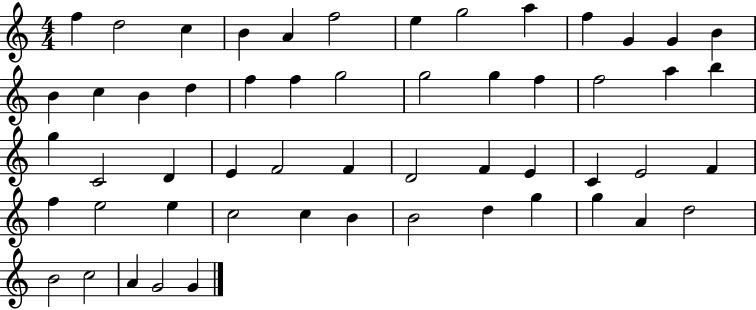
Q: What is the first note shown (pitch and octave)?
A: F5